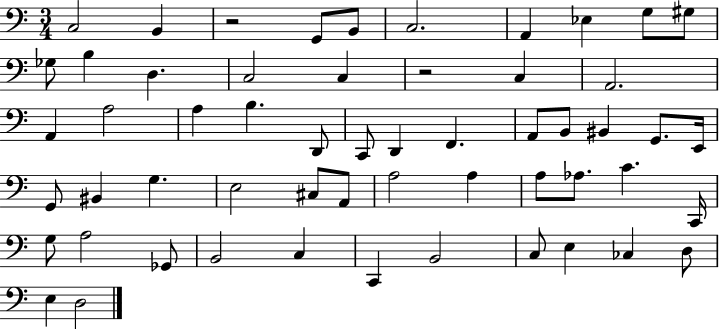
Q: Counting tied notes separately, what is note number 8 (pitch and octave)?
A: G3